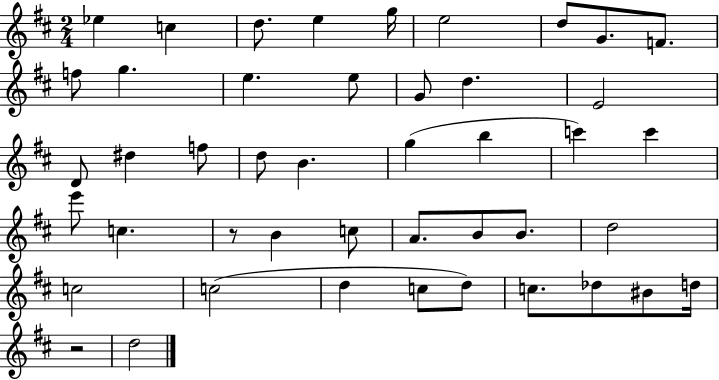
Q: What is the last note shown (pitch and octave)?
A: D5